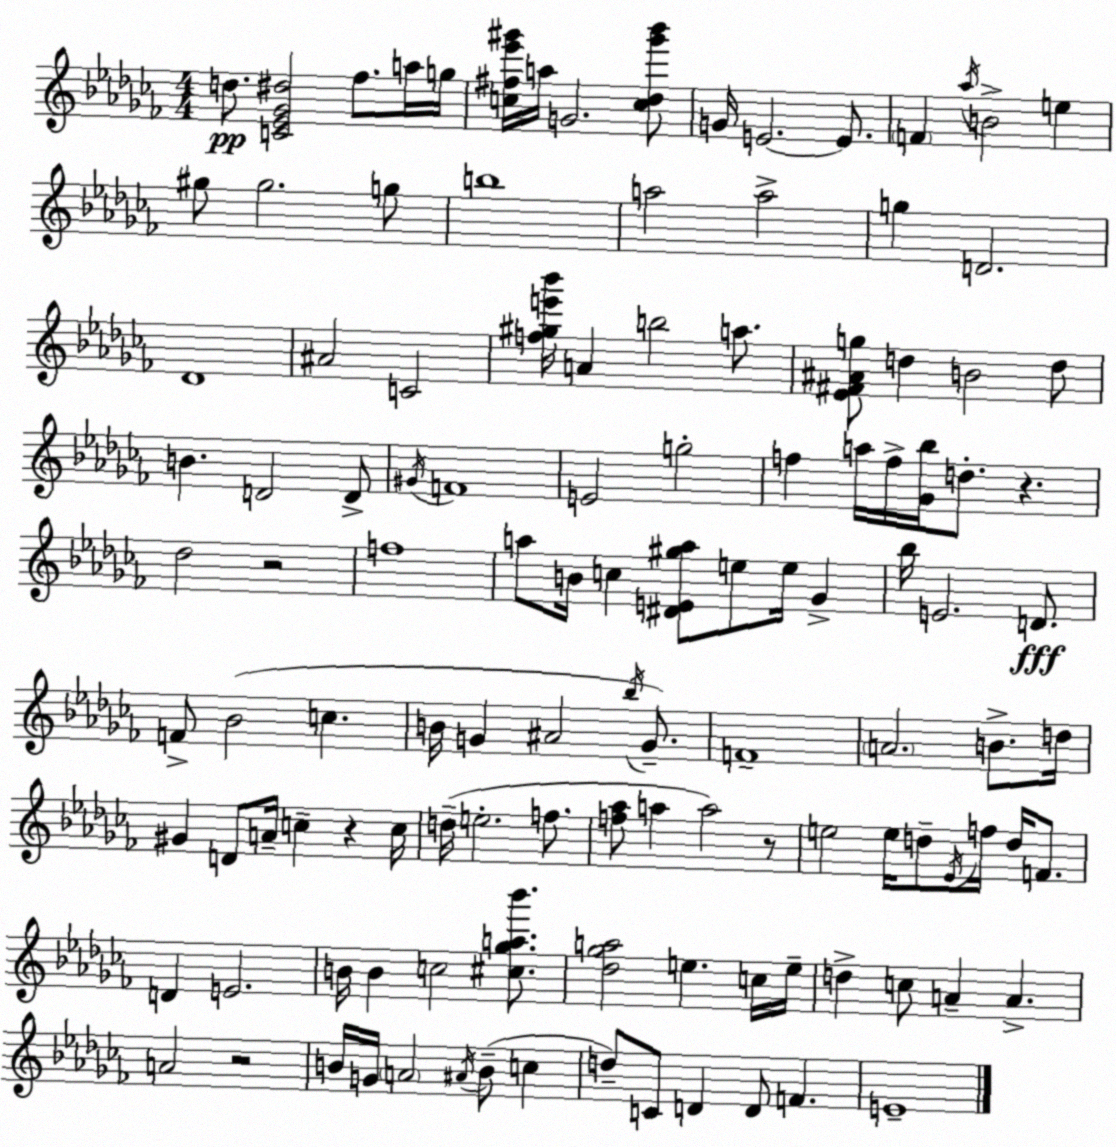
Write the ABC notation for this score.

X:1
T:
M:4/4
L:1/8
K:Abm
!pp!=d3/2 [=CEG^d]4 f3/2 =a/2 =g/2 | [=c^fe'^g']/2 =a/2 =G6 [=cd^g'b'] | =G/2 =E6- =E3/2 | =F2 {/a/2} !accent!=B4 =e2 |
^g ^g6 =g | =b8 | =a4 !accent!=a4 | =g2 =D6 |
D8 | ^A4 =C4 | [=f^g=e'b']/2 =A2 =b4 =a3/2 | [E^F^A=g] =d2 =B4 =d |
=B3 =D4 !accent!=D | {/^G/2} =F8 | =E4 .=g4 | =f2 =a/2 !accent!=f/2 [Gb]/2 .=d3/2 z3 |
d4 z4 | =f8 | =a =B/2 =c2 [^D=E^g=a] =e =e/2 !accent!_G2 | b/2 =E6 !fff!=D3/2 |
!accent!=F (B4 =c3 | =B/2 =G2 ^A4 {/_b/2} !tenuto!=G3/2) | !tenuto!=F8 | =A6 !accent!=B3/2 =d/2 |
^G2 =D !tenuto!=A/2 !tenuto!=c2 z2 =c/2 | (!tenuto!=d/2 .=e6 =f3/2 | [=fa] =a2 =a4) z | =e4 =e/2 !tenuto!=d {/_E/2} =f/2 =d/2 =F3/2 |
=D2 =E6 | =B/2 =B2 =c4 [^cg=a_b']3/2 | [dg=a]4 =e3 =c/2 !tenuto!=e/2 | !accent!=d2 =c !tenuto!=A2 !accent!=A3 |
=A4 z4 | =B/2 =G/2 =A4 {/^A/2} (!tenuto!=B =c2 | !tenuto!=d) =C =D2 =D =F3 | !tenuto!=E8 |]